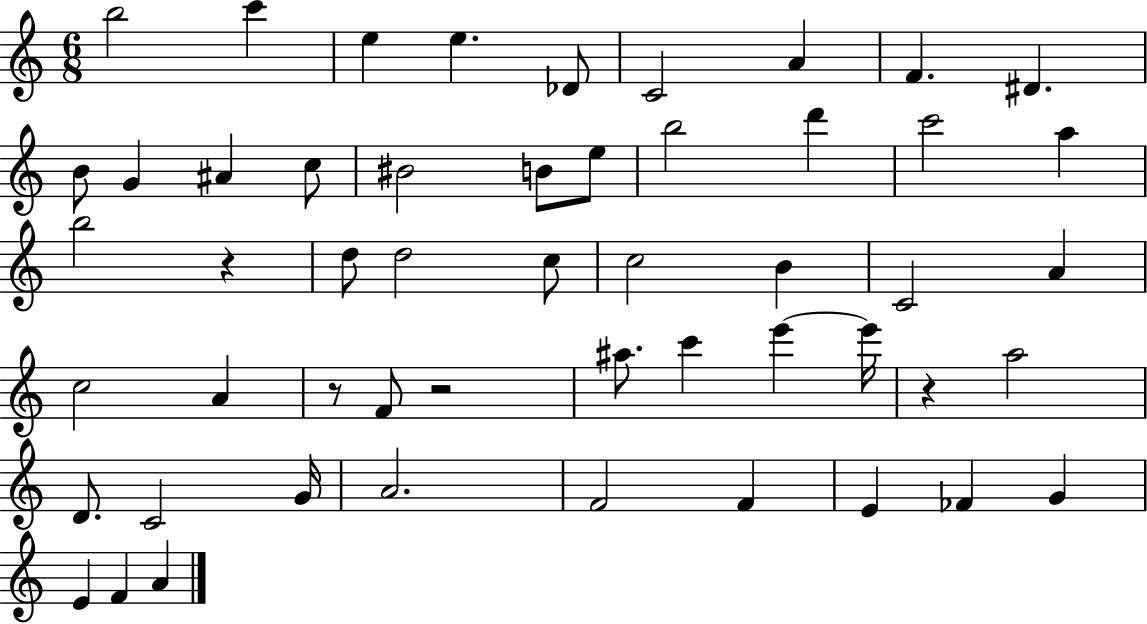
{
  \clef treble
  \numericTimeSignature
  \time 6/8
  \key c \major
  b''2 c'''4 | e''4 e''4. des'8 | c'2 a'4 | f'4. dis'4. | \break b'8 g'4 ais'4 c''8 | bis'2 b'8 e''8 | b''2 d'''4 | c'''2 a''4 | \break b''2 r4 | d''8 d''2 c''8 | c''2 b'4 | c'2 a'4 | \break c''2 a'4 | r8 f'8 r2 | ais''8. c'''4 e'''4~ e'''16 | r4 a''2 | \break d'8. c'2 g'16 | a'2. | f'2 f'4 | e'4 fes'4 g'4 | \break e'4 f'4 a'4 | \bar "|."
}